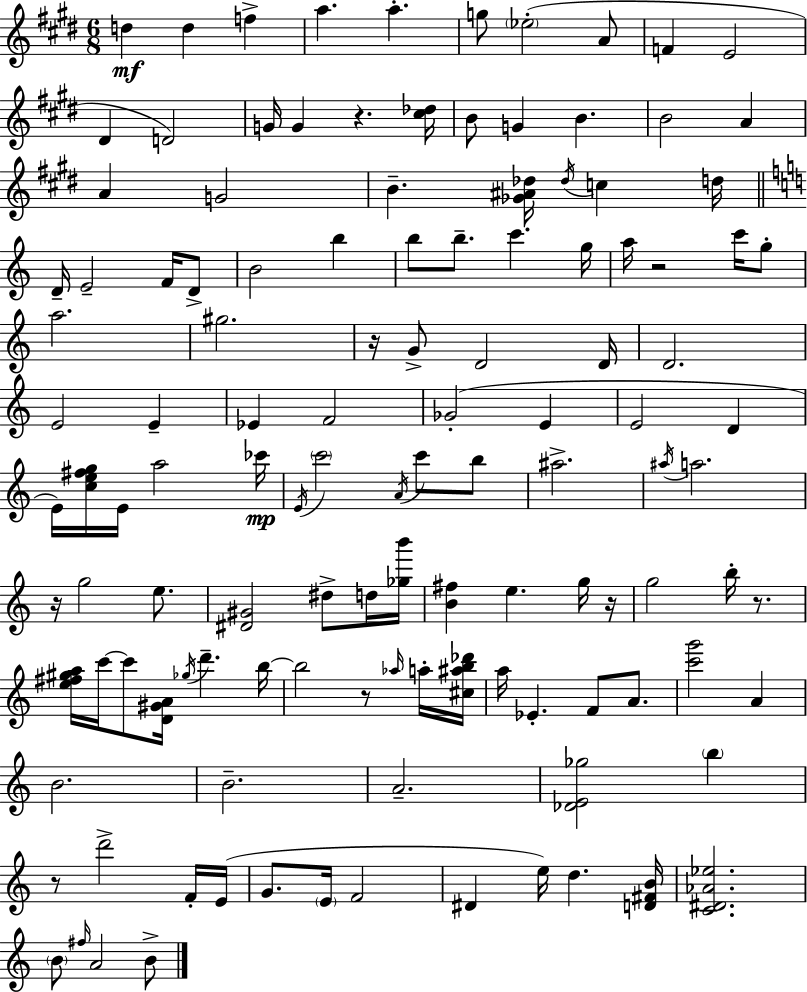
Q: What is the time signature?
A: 6/8